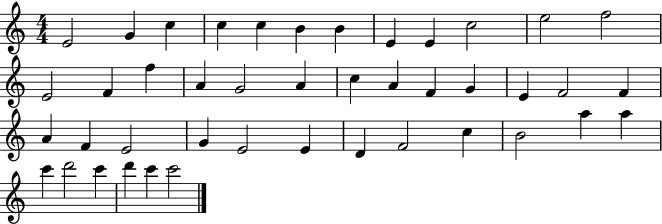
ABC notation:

X:1
T:
M:4/4
L:1/8
K:C
E4 G2 c2 | c2 c2 B2 B2 | E2 E2 c4 | e4 f4 |
E4 F2 f2 | A2 G4 A2 | c2 A2 F2 G2 | E2 F4 F2 |
A2 F2 E4 | G2 E4 E2 | D2 F4 c2 | B4 a2 a2 |
c'2 d'4 c'2 | d'2 c'2 c'4 |]